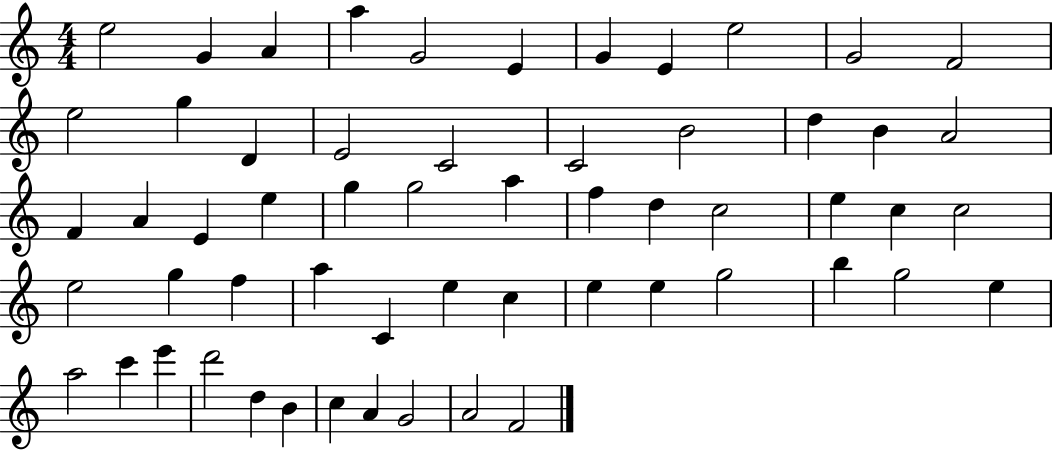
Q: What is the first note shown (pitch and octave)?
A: E5